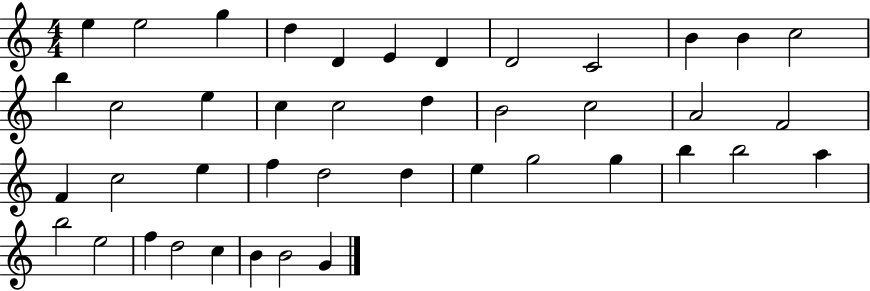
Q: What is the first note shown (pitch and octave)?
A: E5